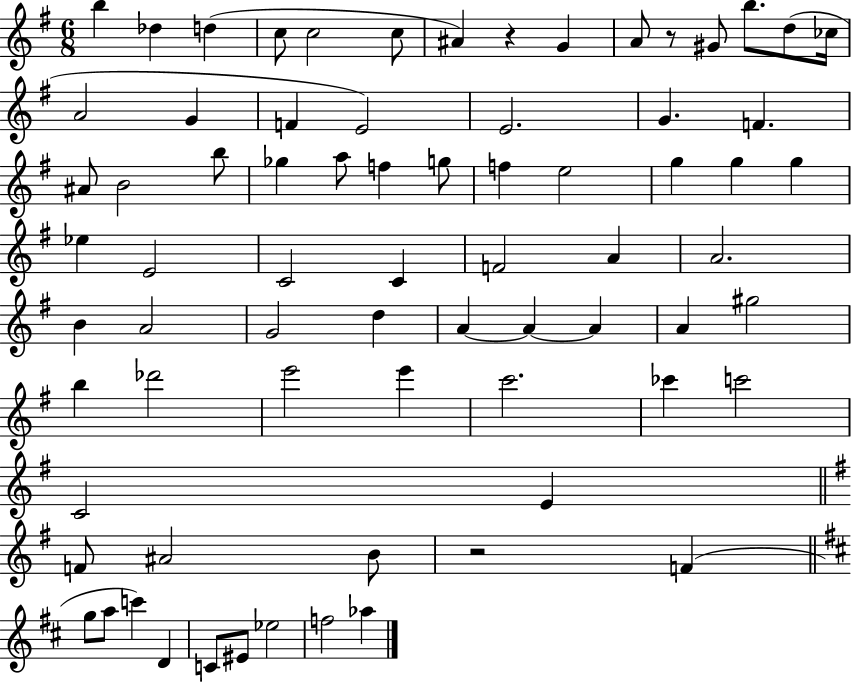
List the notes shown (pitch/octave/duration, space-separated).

B5/q Db5/q D5/q C5/e C5/h C5/e A#4/q R/q G4/q A4/e R/e G#4/e B5/e. D5/e Cb5/s A4/h G4/q F4/q E4/h E4/h. G4/q. F4/q. A#4/e B4/h B5/e Gb5/q A5/e F5/q G5/e F5/q E5/h G5/q G5/q G5/q Eb5/q E4/h C4/h C4/q F4/h A4/q A4/h. B4/q A4/h G4/h D5/q A4/q A4/q A4/q A4/q G#5/h B5/q Db6/h E6/h E6/q C6/h. Cb6/q C6/h C4/h E4/q F4/e A#4/h B4/e R/h F4/q G5/e A5/e C6/q D4/q C4/e E#4/e Eb5/h F5/h Ab5/q